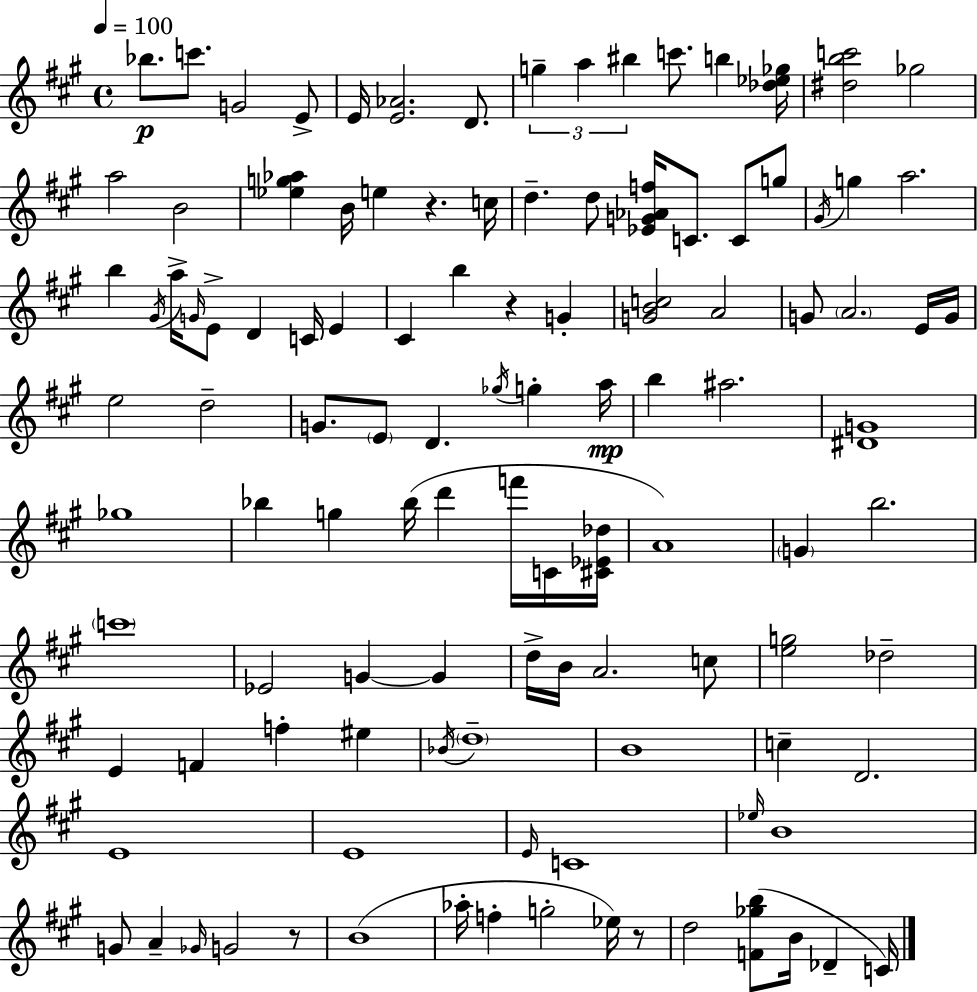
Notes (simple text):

Bb5/e. C6/e. G4/h E4/e E4/s [E4,Ab4]/h. D4/e. 3(G5/q A5/q B#5/q) C6/e. B5/q [Db5,Eb5,Gb5]/s [D#5,B5,C6]/h Gb5/h A5/h B4/h [Eb5,G5,Ab5]/q B4/s E5/q R/q. C5/s D5/q. D5/e [Eb4,G4,Ab4,F5]/s C4/e. C4/e G5/e {G#4/s} G5/q A5/h. B5/q {G#4/s} A5/s {G4/s} E4/e D4/q C4/s E4/q C#4/q B5/q R/q G4/q [G4,B4,C5]/h A4/h G4/e A4/h. E4/s G4/s E5/h D5/h G4/e. E4/e D4/q. {Gb5/s} G5/q A5/s B5/q A#5/h. [D#4,G4]/w Gb5/w Bb5/q G5/q Bb5/s D6/q F6/s C4/s [C#4,Eb4,Db5]/s A4/w G4/q B5/h. C6/w Eb4/h G4/q G4/q D5/s B4/s A4/h. C5/e [E5,G5]/h Db5/h E4/q F4/q F5/q E#5/q {Bb4/s} D5/w B4/w C5/q D4/h. E4/w E4/w {E4/s} C4/w {Eb5/s} B4/w G4/e A4/q {Gb4/s} G4/h R/e B4/w Ab5/s F5/q G5/h Eb5/s R/e D5/h [F4,Gb5,B5]/e B4/s Db4/q C4/s